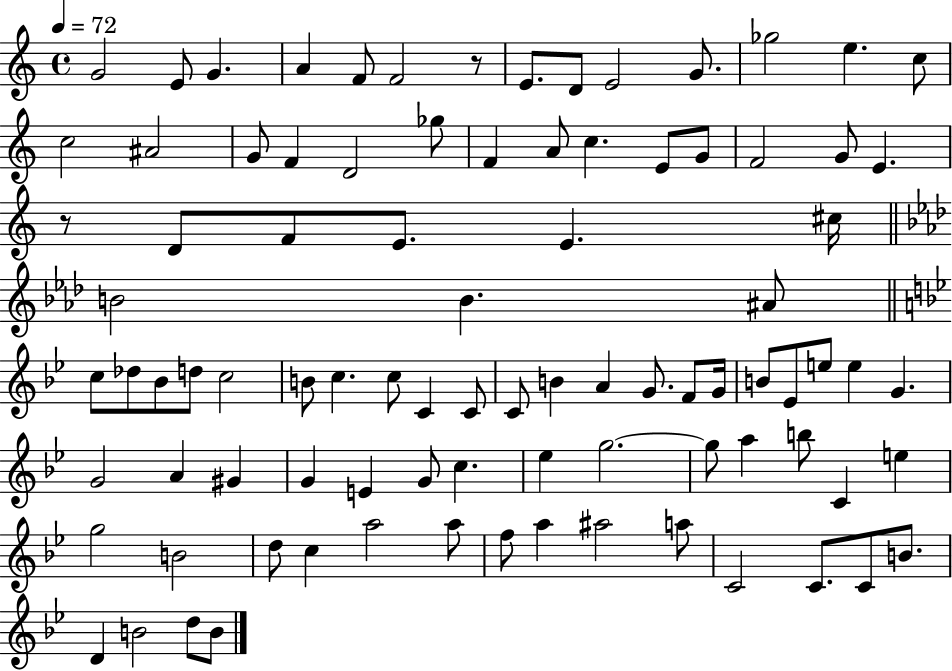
{
  \clef treble
  \time 4/4
  \defaultTimeSignature
  \key c \major
  \tempo 4 = 72
  g'2 e'8 g'4. | a'4 f'8 f'2 r8 | e'8. d'8 e'2 g'8. | ges''2 e''4. c''8 | \break c''2 ais'2 | g'8 f'4 d'2 ges''8 | f'4 a'8 c''4. e'8 g'8 | f'2 g'8 e'4. | \break r8 d'8 f'8 e'8. e'4. cis''16 | \bar "||" \break \key aes \major b'2 b'4. ais'8 | \bar "||" \break \key bes \major c''8 des''8 bes'8 d''8 c''2 | b'8 c''4. c''8 c'4 c'8 | c'8 b'4 a'4 g'8. f'8 g'16 | b'8 ees'8 e''8 e''4 g'4. | \break g'2 a'4 gis'4 | g'4 e'4 g'8 c''4. | ees''4 g''2.~ | g''8 a''4 b''8 c'4 e''4 | \break g''2 b'2 | d''8 c''4 a''2 a''8 | f''8 a''4 ais''2 a''8 | c'2 c'8. c'8 b'8. | \break d'4 b'2 d''8 b'8 | \bar "|."
}